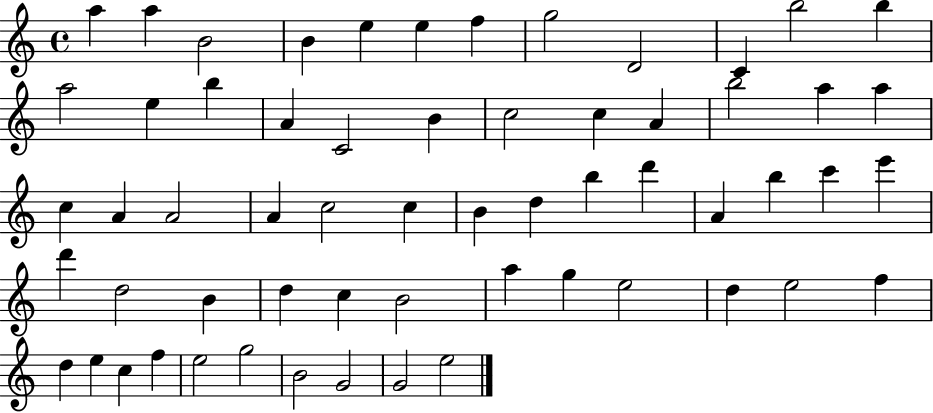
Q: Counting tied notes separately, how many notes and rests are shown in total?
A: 60